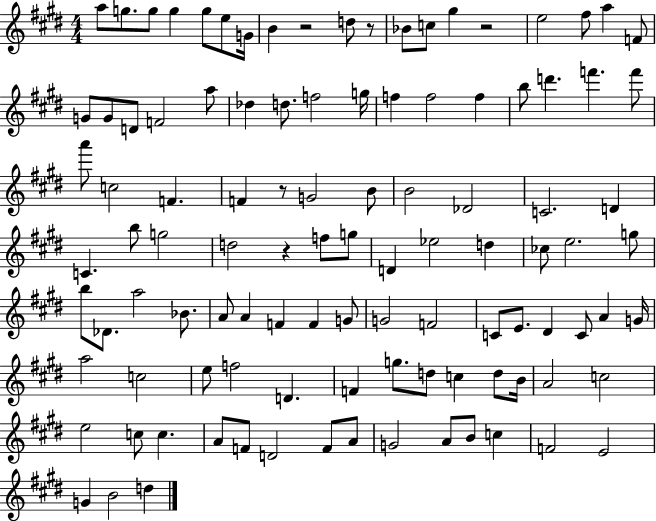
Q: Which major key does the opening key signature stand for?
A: E major